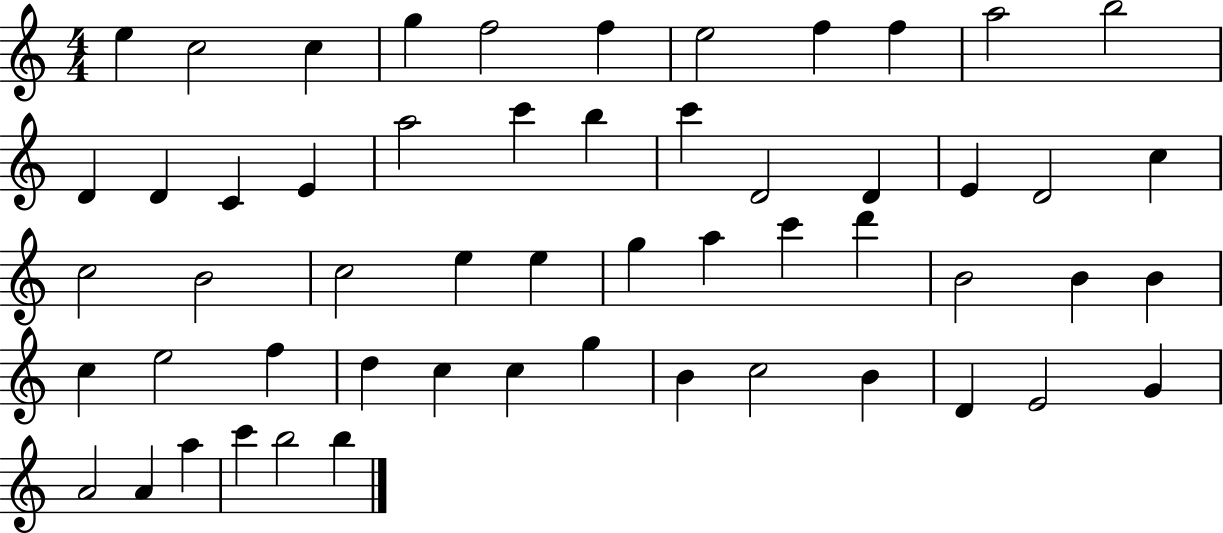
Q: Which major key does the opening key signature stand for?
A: C major